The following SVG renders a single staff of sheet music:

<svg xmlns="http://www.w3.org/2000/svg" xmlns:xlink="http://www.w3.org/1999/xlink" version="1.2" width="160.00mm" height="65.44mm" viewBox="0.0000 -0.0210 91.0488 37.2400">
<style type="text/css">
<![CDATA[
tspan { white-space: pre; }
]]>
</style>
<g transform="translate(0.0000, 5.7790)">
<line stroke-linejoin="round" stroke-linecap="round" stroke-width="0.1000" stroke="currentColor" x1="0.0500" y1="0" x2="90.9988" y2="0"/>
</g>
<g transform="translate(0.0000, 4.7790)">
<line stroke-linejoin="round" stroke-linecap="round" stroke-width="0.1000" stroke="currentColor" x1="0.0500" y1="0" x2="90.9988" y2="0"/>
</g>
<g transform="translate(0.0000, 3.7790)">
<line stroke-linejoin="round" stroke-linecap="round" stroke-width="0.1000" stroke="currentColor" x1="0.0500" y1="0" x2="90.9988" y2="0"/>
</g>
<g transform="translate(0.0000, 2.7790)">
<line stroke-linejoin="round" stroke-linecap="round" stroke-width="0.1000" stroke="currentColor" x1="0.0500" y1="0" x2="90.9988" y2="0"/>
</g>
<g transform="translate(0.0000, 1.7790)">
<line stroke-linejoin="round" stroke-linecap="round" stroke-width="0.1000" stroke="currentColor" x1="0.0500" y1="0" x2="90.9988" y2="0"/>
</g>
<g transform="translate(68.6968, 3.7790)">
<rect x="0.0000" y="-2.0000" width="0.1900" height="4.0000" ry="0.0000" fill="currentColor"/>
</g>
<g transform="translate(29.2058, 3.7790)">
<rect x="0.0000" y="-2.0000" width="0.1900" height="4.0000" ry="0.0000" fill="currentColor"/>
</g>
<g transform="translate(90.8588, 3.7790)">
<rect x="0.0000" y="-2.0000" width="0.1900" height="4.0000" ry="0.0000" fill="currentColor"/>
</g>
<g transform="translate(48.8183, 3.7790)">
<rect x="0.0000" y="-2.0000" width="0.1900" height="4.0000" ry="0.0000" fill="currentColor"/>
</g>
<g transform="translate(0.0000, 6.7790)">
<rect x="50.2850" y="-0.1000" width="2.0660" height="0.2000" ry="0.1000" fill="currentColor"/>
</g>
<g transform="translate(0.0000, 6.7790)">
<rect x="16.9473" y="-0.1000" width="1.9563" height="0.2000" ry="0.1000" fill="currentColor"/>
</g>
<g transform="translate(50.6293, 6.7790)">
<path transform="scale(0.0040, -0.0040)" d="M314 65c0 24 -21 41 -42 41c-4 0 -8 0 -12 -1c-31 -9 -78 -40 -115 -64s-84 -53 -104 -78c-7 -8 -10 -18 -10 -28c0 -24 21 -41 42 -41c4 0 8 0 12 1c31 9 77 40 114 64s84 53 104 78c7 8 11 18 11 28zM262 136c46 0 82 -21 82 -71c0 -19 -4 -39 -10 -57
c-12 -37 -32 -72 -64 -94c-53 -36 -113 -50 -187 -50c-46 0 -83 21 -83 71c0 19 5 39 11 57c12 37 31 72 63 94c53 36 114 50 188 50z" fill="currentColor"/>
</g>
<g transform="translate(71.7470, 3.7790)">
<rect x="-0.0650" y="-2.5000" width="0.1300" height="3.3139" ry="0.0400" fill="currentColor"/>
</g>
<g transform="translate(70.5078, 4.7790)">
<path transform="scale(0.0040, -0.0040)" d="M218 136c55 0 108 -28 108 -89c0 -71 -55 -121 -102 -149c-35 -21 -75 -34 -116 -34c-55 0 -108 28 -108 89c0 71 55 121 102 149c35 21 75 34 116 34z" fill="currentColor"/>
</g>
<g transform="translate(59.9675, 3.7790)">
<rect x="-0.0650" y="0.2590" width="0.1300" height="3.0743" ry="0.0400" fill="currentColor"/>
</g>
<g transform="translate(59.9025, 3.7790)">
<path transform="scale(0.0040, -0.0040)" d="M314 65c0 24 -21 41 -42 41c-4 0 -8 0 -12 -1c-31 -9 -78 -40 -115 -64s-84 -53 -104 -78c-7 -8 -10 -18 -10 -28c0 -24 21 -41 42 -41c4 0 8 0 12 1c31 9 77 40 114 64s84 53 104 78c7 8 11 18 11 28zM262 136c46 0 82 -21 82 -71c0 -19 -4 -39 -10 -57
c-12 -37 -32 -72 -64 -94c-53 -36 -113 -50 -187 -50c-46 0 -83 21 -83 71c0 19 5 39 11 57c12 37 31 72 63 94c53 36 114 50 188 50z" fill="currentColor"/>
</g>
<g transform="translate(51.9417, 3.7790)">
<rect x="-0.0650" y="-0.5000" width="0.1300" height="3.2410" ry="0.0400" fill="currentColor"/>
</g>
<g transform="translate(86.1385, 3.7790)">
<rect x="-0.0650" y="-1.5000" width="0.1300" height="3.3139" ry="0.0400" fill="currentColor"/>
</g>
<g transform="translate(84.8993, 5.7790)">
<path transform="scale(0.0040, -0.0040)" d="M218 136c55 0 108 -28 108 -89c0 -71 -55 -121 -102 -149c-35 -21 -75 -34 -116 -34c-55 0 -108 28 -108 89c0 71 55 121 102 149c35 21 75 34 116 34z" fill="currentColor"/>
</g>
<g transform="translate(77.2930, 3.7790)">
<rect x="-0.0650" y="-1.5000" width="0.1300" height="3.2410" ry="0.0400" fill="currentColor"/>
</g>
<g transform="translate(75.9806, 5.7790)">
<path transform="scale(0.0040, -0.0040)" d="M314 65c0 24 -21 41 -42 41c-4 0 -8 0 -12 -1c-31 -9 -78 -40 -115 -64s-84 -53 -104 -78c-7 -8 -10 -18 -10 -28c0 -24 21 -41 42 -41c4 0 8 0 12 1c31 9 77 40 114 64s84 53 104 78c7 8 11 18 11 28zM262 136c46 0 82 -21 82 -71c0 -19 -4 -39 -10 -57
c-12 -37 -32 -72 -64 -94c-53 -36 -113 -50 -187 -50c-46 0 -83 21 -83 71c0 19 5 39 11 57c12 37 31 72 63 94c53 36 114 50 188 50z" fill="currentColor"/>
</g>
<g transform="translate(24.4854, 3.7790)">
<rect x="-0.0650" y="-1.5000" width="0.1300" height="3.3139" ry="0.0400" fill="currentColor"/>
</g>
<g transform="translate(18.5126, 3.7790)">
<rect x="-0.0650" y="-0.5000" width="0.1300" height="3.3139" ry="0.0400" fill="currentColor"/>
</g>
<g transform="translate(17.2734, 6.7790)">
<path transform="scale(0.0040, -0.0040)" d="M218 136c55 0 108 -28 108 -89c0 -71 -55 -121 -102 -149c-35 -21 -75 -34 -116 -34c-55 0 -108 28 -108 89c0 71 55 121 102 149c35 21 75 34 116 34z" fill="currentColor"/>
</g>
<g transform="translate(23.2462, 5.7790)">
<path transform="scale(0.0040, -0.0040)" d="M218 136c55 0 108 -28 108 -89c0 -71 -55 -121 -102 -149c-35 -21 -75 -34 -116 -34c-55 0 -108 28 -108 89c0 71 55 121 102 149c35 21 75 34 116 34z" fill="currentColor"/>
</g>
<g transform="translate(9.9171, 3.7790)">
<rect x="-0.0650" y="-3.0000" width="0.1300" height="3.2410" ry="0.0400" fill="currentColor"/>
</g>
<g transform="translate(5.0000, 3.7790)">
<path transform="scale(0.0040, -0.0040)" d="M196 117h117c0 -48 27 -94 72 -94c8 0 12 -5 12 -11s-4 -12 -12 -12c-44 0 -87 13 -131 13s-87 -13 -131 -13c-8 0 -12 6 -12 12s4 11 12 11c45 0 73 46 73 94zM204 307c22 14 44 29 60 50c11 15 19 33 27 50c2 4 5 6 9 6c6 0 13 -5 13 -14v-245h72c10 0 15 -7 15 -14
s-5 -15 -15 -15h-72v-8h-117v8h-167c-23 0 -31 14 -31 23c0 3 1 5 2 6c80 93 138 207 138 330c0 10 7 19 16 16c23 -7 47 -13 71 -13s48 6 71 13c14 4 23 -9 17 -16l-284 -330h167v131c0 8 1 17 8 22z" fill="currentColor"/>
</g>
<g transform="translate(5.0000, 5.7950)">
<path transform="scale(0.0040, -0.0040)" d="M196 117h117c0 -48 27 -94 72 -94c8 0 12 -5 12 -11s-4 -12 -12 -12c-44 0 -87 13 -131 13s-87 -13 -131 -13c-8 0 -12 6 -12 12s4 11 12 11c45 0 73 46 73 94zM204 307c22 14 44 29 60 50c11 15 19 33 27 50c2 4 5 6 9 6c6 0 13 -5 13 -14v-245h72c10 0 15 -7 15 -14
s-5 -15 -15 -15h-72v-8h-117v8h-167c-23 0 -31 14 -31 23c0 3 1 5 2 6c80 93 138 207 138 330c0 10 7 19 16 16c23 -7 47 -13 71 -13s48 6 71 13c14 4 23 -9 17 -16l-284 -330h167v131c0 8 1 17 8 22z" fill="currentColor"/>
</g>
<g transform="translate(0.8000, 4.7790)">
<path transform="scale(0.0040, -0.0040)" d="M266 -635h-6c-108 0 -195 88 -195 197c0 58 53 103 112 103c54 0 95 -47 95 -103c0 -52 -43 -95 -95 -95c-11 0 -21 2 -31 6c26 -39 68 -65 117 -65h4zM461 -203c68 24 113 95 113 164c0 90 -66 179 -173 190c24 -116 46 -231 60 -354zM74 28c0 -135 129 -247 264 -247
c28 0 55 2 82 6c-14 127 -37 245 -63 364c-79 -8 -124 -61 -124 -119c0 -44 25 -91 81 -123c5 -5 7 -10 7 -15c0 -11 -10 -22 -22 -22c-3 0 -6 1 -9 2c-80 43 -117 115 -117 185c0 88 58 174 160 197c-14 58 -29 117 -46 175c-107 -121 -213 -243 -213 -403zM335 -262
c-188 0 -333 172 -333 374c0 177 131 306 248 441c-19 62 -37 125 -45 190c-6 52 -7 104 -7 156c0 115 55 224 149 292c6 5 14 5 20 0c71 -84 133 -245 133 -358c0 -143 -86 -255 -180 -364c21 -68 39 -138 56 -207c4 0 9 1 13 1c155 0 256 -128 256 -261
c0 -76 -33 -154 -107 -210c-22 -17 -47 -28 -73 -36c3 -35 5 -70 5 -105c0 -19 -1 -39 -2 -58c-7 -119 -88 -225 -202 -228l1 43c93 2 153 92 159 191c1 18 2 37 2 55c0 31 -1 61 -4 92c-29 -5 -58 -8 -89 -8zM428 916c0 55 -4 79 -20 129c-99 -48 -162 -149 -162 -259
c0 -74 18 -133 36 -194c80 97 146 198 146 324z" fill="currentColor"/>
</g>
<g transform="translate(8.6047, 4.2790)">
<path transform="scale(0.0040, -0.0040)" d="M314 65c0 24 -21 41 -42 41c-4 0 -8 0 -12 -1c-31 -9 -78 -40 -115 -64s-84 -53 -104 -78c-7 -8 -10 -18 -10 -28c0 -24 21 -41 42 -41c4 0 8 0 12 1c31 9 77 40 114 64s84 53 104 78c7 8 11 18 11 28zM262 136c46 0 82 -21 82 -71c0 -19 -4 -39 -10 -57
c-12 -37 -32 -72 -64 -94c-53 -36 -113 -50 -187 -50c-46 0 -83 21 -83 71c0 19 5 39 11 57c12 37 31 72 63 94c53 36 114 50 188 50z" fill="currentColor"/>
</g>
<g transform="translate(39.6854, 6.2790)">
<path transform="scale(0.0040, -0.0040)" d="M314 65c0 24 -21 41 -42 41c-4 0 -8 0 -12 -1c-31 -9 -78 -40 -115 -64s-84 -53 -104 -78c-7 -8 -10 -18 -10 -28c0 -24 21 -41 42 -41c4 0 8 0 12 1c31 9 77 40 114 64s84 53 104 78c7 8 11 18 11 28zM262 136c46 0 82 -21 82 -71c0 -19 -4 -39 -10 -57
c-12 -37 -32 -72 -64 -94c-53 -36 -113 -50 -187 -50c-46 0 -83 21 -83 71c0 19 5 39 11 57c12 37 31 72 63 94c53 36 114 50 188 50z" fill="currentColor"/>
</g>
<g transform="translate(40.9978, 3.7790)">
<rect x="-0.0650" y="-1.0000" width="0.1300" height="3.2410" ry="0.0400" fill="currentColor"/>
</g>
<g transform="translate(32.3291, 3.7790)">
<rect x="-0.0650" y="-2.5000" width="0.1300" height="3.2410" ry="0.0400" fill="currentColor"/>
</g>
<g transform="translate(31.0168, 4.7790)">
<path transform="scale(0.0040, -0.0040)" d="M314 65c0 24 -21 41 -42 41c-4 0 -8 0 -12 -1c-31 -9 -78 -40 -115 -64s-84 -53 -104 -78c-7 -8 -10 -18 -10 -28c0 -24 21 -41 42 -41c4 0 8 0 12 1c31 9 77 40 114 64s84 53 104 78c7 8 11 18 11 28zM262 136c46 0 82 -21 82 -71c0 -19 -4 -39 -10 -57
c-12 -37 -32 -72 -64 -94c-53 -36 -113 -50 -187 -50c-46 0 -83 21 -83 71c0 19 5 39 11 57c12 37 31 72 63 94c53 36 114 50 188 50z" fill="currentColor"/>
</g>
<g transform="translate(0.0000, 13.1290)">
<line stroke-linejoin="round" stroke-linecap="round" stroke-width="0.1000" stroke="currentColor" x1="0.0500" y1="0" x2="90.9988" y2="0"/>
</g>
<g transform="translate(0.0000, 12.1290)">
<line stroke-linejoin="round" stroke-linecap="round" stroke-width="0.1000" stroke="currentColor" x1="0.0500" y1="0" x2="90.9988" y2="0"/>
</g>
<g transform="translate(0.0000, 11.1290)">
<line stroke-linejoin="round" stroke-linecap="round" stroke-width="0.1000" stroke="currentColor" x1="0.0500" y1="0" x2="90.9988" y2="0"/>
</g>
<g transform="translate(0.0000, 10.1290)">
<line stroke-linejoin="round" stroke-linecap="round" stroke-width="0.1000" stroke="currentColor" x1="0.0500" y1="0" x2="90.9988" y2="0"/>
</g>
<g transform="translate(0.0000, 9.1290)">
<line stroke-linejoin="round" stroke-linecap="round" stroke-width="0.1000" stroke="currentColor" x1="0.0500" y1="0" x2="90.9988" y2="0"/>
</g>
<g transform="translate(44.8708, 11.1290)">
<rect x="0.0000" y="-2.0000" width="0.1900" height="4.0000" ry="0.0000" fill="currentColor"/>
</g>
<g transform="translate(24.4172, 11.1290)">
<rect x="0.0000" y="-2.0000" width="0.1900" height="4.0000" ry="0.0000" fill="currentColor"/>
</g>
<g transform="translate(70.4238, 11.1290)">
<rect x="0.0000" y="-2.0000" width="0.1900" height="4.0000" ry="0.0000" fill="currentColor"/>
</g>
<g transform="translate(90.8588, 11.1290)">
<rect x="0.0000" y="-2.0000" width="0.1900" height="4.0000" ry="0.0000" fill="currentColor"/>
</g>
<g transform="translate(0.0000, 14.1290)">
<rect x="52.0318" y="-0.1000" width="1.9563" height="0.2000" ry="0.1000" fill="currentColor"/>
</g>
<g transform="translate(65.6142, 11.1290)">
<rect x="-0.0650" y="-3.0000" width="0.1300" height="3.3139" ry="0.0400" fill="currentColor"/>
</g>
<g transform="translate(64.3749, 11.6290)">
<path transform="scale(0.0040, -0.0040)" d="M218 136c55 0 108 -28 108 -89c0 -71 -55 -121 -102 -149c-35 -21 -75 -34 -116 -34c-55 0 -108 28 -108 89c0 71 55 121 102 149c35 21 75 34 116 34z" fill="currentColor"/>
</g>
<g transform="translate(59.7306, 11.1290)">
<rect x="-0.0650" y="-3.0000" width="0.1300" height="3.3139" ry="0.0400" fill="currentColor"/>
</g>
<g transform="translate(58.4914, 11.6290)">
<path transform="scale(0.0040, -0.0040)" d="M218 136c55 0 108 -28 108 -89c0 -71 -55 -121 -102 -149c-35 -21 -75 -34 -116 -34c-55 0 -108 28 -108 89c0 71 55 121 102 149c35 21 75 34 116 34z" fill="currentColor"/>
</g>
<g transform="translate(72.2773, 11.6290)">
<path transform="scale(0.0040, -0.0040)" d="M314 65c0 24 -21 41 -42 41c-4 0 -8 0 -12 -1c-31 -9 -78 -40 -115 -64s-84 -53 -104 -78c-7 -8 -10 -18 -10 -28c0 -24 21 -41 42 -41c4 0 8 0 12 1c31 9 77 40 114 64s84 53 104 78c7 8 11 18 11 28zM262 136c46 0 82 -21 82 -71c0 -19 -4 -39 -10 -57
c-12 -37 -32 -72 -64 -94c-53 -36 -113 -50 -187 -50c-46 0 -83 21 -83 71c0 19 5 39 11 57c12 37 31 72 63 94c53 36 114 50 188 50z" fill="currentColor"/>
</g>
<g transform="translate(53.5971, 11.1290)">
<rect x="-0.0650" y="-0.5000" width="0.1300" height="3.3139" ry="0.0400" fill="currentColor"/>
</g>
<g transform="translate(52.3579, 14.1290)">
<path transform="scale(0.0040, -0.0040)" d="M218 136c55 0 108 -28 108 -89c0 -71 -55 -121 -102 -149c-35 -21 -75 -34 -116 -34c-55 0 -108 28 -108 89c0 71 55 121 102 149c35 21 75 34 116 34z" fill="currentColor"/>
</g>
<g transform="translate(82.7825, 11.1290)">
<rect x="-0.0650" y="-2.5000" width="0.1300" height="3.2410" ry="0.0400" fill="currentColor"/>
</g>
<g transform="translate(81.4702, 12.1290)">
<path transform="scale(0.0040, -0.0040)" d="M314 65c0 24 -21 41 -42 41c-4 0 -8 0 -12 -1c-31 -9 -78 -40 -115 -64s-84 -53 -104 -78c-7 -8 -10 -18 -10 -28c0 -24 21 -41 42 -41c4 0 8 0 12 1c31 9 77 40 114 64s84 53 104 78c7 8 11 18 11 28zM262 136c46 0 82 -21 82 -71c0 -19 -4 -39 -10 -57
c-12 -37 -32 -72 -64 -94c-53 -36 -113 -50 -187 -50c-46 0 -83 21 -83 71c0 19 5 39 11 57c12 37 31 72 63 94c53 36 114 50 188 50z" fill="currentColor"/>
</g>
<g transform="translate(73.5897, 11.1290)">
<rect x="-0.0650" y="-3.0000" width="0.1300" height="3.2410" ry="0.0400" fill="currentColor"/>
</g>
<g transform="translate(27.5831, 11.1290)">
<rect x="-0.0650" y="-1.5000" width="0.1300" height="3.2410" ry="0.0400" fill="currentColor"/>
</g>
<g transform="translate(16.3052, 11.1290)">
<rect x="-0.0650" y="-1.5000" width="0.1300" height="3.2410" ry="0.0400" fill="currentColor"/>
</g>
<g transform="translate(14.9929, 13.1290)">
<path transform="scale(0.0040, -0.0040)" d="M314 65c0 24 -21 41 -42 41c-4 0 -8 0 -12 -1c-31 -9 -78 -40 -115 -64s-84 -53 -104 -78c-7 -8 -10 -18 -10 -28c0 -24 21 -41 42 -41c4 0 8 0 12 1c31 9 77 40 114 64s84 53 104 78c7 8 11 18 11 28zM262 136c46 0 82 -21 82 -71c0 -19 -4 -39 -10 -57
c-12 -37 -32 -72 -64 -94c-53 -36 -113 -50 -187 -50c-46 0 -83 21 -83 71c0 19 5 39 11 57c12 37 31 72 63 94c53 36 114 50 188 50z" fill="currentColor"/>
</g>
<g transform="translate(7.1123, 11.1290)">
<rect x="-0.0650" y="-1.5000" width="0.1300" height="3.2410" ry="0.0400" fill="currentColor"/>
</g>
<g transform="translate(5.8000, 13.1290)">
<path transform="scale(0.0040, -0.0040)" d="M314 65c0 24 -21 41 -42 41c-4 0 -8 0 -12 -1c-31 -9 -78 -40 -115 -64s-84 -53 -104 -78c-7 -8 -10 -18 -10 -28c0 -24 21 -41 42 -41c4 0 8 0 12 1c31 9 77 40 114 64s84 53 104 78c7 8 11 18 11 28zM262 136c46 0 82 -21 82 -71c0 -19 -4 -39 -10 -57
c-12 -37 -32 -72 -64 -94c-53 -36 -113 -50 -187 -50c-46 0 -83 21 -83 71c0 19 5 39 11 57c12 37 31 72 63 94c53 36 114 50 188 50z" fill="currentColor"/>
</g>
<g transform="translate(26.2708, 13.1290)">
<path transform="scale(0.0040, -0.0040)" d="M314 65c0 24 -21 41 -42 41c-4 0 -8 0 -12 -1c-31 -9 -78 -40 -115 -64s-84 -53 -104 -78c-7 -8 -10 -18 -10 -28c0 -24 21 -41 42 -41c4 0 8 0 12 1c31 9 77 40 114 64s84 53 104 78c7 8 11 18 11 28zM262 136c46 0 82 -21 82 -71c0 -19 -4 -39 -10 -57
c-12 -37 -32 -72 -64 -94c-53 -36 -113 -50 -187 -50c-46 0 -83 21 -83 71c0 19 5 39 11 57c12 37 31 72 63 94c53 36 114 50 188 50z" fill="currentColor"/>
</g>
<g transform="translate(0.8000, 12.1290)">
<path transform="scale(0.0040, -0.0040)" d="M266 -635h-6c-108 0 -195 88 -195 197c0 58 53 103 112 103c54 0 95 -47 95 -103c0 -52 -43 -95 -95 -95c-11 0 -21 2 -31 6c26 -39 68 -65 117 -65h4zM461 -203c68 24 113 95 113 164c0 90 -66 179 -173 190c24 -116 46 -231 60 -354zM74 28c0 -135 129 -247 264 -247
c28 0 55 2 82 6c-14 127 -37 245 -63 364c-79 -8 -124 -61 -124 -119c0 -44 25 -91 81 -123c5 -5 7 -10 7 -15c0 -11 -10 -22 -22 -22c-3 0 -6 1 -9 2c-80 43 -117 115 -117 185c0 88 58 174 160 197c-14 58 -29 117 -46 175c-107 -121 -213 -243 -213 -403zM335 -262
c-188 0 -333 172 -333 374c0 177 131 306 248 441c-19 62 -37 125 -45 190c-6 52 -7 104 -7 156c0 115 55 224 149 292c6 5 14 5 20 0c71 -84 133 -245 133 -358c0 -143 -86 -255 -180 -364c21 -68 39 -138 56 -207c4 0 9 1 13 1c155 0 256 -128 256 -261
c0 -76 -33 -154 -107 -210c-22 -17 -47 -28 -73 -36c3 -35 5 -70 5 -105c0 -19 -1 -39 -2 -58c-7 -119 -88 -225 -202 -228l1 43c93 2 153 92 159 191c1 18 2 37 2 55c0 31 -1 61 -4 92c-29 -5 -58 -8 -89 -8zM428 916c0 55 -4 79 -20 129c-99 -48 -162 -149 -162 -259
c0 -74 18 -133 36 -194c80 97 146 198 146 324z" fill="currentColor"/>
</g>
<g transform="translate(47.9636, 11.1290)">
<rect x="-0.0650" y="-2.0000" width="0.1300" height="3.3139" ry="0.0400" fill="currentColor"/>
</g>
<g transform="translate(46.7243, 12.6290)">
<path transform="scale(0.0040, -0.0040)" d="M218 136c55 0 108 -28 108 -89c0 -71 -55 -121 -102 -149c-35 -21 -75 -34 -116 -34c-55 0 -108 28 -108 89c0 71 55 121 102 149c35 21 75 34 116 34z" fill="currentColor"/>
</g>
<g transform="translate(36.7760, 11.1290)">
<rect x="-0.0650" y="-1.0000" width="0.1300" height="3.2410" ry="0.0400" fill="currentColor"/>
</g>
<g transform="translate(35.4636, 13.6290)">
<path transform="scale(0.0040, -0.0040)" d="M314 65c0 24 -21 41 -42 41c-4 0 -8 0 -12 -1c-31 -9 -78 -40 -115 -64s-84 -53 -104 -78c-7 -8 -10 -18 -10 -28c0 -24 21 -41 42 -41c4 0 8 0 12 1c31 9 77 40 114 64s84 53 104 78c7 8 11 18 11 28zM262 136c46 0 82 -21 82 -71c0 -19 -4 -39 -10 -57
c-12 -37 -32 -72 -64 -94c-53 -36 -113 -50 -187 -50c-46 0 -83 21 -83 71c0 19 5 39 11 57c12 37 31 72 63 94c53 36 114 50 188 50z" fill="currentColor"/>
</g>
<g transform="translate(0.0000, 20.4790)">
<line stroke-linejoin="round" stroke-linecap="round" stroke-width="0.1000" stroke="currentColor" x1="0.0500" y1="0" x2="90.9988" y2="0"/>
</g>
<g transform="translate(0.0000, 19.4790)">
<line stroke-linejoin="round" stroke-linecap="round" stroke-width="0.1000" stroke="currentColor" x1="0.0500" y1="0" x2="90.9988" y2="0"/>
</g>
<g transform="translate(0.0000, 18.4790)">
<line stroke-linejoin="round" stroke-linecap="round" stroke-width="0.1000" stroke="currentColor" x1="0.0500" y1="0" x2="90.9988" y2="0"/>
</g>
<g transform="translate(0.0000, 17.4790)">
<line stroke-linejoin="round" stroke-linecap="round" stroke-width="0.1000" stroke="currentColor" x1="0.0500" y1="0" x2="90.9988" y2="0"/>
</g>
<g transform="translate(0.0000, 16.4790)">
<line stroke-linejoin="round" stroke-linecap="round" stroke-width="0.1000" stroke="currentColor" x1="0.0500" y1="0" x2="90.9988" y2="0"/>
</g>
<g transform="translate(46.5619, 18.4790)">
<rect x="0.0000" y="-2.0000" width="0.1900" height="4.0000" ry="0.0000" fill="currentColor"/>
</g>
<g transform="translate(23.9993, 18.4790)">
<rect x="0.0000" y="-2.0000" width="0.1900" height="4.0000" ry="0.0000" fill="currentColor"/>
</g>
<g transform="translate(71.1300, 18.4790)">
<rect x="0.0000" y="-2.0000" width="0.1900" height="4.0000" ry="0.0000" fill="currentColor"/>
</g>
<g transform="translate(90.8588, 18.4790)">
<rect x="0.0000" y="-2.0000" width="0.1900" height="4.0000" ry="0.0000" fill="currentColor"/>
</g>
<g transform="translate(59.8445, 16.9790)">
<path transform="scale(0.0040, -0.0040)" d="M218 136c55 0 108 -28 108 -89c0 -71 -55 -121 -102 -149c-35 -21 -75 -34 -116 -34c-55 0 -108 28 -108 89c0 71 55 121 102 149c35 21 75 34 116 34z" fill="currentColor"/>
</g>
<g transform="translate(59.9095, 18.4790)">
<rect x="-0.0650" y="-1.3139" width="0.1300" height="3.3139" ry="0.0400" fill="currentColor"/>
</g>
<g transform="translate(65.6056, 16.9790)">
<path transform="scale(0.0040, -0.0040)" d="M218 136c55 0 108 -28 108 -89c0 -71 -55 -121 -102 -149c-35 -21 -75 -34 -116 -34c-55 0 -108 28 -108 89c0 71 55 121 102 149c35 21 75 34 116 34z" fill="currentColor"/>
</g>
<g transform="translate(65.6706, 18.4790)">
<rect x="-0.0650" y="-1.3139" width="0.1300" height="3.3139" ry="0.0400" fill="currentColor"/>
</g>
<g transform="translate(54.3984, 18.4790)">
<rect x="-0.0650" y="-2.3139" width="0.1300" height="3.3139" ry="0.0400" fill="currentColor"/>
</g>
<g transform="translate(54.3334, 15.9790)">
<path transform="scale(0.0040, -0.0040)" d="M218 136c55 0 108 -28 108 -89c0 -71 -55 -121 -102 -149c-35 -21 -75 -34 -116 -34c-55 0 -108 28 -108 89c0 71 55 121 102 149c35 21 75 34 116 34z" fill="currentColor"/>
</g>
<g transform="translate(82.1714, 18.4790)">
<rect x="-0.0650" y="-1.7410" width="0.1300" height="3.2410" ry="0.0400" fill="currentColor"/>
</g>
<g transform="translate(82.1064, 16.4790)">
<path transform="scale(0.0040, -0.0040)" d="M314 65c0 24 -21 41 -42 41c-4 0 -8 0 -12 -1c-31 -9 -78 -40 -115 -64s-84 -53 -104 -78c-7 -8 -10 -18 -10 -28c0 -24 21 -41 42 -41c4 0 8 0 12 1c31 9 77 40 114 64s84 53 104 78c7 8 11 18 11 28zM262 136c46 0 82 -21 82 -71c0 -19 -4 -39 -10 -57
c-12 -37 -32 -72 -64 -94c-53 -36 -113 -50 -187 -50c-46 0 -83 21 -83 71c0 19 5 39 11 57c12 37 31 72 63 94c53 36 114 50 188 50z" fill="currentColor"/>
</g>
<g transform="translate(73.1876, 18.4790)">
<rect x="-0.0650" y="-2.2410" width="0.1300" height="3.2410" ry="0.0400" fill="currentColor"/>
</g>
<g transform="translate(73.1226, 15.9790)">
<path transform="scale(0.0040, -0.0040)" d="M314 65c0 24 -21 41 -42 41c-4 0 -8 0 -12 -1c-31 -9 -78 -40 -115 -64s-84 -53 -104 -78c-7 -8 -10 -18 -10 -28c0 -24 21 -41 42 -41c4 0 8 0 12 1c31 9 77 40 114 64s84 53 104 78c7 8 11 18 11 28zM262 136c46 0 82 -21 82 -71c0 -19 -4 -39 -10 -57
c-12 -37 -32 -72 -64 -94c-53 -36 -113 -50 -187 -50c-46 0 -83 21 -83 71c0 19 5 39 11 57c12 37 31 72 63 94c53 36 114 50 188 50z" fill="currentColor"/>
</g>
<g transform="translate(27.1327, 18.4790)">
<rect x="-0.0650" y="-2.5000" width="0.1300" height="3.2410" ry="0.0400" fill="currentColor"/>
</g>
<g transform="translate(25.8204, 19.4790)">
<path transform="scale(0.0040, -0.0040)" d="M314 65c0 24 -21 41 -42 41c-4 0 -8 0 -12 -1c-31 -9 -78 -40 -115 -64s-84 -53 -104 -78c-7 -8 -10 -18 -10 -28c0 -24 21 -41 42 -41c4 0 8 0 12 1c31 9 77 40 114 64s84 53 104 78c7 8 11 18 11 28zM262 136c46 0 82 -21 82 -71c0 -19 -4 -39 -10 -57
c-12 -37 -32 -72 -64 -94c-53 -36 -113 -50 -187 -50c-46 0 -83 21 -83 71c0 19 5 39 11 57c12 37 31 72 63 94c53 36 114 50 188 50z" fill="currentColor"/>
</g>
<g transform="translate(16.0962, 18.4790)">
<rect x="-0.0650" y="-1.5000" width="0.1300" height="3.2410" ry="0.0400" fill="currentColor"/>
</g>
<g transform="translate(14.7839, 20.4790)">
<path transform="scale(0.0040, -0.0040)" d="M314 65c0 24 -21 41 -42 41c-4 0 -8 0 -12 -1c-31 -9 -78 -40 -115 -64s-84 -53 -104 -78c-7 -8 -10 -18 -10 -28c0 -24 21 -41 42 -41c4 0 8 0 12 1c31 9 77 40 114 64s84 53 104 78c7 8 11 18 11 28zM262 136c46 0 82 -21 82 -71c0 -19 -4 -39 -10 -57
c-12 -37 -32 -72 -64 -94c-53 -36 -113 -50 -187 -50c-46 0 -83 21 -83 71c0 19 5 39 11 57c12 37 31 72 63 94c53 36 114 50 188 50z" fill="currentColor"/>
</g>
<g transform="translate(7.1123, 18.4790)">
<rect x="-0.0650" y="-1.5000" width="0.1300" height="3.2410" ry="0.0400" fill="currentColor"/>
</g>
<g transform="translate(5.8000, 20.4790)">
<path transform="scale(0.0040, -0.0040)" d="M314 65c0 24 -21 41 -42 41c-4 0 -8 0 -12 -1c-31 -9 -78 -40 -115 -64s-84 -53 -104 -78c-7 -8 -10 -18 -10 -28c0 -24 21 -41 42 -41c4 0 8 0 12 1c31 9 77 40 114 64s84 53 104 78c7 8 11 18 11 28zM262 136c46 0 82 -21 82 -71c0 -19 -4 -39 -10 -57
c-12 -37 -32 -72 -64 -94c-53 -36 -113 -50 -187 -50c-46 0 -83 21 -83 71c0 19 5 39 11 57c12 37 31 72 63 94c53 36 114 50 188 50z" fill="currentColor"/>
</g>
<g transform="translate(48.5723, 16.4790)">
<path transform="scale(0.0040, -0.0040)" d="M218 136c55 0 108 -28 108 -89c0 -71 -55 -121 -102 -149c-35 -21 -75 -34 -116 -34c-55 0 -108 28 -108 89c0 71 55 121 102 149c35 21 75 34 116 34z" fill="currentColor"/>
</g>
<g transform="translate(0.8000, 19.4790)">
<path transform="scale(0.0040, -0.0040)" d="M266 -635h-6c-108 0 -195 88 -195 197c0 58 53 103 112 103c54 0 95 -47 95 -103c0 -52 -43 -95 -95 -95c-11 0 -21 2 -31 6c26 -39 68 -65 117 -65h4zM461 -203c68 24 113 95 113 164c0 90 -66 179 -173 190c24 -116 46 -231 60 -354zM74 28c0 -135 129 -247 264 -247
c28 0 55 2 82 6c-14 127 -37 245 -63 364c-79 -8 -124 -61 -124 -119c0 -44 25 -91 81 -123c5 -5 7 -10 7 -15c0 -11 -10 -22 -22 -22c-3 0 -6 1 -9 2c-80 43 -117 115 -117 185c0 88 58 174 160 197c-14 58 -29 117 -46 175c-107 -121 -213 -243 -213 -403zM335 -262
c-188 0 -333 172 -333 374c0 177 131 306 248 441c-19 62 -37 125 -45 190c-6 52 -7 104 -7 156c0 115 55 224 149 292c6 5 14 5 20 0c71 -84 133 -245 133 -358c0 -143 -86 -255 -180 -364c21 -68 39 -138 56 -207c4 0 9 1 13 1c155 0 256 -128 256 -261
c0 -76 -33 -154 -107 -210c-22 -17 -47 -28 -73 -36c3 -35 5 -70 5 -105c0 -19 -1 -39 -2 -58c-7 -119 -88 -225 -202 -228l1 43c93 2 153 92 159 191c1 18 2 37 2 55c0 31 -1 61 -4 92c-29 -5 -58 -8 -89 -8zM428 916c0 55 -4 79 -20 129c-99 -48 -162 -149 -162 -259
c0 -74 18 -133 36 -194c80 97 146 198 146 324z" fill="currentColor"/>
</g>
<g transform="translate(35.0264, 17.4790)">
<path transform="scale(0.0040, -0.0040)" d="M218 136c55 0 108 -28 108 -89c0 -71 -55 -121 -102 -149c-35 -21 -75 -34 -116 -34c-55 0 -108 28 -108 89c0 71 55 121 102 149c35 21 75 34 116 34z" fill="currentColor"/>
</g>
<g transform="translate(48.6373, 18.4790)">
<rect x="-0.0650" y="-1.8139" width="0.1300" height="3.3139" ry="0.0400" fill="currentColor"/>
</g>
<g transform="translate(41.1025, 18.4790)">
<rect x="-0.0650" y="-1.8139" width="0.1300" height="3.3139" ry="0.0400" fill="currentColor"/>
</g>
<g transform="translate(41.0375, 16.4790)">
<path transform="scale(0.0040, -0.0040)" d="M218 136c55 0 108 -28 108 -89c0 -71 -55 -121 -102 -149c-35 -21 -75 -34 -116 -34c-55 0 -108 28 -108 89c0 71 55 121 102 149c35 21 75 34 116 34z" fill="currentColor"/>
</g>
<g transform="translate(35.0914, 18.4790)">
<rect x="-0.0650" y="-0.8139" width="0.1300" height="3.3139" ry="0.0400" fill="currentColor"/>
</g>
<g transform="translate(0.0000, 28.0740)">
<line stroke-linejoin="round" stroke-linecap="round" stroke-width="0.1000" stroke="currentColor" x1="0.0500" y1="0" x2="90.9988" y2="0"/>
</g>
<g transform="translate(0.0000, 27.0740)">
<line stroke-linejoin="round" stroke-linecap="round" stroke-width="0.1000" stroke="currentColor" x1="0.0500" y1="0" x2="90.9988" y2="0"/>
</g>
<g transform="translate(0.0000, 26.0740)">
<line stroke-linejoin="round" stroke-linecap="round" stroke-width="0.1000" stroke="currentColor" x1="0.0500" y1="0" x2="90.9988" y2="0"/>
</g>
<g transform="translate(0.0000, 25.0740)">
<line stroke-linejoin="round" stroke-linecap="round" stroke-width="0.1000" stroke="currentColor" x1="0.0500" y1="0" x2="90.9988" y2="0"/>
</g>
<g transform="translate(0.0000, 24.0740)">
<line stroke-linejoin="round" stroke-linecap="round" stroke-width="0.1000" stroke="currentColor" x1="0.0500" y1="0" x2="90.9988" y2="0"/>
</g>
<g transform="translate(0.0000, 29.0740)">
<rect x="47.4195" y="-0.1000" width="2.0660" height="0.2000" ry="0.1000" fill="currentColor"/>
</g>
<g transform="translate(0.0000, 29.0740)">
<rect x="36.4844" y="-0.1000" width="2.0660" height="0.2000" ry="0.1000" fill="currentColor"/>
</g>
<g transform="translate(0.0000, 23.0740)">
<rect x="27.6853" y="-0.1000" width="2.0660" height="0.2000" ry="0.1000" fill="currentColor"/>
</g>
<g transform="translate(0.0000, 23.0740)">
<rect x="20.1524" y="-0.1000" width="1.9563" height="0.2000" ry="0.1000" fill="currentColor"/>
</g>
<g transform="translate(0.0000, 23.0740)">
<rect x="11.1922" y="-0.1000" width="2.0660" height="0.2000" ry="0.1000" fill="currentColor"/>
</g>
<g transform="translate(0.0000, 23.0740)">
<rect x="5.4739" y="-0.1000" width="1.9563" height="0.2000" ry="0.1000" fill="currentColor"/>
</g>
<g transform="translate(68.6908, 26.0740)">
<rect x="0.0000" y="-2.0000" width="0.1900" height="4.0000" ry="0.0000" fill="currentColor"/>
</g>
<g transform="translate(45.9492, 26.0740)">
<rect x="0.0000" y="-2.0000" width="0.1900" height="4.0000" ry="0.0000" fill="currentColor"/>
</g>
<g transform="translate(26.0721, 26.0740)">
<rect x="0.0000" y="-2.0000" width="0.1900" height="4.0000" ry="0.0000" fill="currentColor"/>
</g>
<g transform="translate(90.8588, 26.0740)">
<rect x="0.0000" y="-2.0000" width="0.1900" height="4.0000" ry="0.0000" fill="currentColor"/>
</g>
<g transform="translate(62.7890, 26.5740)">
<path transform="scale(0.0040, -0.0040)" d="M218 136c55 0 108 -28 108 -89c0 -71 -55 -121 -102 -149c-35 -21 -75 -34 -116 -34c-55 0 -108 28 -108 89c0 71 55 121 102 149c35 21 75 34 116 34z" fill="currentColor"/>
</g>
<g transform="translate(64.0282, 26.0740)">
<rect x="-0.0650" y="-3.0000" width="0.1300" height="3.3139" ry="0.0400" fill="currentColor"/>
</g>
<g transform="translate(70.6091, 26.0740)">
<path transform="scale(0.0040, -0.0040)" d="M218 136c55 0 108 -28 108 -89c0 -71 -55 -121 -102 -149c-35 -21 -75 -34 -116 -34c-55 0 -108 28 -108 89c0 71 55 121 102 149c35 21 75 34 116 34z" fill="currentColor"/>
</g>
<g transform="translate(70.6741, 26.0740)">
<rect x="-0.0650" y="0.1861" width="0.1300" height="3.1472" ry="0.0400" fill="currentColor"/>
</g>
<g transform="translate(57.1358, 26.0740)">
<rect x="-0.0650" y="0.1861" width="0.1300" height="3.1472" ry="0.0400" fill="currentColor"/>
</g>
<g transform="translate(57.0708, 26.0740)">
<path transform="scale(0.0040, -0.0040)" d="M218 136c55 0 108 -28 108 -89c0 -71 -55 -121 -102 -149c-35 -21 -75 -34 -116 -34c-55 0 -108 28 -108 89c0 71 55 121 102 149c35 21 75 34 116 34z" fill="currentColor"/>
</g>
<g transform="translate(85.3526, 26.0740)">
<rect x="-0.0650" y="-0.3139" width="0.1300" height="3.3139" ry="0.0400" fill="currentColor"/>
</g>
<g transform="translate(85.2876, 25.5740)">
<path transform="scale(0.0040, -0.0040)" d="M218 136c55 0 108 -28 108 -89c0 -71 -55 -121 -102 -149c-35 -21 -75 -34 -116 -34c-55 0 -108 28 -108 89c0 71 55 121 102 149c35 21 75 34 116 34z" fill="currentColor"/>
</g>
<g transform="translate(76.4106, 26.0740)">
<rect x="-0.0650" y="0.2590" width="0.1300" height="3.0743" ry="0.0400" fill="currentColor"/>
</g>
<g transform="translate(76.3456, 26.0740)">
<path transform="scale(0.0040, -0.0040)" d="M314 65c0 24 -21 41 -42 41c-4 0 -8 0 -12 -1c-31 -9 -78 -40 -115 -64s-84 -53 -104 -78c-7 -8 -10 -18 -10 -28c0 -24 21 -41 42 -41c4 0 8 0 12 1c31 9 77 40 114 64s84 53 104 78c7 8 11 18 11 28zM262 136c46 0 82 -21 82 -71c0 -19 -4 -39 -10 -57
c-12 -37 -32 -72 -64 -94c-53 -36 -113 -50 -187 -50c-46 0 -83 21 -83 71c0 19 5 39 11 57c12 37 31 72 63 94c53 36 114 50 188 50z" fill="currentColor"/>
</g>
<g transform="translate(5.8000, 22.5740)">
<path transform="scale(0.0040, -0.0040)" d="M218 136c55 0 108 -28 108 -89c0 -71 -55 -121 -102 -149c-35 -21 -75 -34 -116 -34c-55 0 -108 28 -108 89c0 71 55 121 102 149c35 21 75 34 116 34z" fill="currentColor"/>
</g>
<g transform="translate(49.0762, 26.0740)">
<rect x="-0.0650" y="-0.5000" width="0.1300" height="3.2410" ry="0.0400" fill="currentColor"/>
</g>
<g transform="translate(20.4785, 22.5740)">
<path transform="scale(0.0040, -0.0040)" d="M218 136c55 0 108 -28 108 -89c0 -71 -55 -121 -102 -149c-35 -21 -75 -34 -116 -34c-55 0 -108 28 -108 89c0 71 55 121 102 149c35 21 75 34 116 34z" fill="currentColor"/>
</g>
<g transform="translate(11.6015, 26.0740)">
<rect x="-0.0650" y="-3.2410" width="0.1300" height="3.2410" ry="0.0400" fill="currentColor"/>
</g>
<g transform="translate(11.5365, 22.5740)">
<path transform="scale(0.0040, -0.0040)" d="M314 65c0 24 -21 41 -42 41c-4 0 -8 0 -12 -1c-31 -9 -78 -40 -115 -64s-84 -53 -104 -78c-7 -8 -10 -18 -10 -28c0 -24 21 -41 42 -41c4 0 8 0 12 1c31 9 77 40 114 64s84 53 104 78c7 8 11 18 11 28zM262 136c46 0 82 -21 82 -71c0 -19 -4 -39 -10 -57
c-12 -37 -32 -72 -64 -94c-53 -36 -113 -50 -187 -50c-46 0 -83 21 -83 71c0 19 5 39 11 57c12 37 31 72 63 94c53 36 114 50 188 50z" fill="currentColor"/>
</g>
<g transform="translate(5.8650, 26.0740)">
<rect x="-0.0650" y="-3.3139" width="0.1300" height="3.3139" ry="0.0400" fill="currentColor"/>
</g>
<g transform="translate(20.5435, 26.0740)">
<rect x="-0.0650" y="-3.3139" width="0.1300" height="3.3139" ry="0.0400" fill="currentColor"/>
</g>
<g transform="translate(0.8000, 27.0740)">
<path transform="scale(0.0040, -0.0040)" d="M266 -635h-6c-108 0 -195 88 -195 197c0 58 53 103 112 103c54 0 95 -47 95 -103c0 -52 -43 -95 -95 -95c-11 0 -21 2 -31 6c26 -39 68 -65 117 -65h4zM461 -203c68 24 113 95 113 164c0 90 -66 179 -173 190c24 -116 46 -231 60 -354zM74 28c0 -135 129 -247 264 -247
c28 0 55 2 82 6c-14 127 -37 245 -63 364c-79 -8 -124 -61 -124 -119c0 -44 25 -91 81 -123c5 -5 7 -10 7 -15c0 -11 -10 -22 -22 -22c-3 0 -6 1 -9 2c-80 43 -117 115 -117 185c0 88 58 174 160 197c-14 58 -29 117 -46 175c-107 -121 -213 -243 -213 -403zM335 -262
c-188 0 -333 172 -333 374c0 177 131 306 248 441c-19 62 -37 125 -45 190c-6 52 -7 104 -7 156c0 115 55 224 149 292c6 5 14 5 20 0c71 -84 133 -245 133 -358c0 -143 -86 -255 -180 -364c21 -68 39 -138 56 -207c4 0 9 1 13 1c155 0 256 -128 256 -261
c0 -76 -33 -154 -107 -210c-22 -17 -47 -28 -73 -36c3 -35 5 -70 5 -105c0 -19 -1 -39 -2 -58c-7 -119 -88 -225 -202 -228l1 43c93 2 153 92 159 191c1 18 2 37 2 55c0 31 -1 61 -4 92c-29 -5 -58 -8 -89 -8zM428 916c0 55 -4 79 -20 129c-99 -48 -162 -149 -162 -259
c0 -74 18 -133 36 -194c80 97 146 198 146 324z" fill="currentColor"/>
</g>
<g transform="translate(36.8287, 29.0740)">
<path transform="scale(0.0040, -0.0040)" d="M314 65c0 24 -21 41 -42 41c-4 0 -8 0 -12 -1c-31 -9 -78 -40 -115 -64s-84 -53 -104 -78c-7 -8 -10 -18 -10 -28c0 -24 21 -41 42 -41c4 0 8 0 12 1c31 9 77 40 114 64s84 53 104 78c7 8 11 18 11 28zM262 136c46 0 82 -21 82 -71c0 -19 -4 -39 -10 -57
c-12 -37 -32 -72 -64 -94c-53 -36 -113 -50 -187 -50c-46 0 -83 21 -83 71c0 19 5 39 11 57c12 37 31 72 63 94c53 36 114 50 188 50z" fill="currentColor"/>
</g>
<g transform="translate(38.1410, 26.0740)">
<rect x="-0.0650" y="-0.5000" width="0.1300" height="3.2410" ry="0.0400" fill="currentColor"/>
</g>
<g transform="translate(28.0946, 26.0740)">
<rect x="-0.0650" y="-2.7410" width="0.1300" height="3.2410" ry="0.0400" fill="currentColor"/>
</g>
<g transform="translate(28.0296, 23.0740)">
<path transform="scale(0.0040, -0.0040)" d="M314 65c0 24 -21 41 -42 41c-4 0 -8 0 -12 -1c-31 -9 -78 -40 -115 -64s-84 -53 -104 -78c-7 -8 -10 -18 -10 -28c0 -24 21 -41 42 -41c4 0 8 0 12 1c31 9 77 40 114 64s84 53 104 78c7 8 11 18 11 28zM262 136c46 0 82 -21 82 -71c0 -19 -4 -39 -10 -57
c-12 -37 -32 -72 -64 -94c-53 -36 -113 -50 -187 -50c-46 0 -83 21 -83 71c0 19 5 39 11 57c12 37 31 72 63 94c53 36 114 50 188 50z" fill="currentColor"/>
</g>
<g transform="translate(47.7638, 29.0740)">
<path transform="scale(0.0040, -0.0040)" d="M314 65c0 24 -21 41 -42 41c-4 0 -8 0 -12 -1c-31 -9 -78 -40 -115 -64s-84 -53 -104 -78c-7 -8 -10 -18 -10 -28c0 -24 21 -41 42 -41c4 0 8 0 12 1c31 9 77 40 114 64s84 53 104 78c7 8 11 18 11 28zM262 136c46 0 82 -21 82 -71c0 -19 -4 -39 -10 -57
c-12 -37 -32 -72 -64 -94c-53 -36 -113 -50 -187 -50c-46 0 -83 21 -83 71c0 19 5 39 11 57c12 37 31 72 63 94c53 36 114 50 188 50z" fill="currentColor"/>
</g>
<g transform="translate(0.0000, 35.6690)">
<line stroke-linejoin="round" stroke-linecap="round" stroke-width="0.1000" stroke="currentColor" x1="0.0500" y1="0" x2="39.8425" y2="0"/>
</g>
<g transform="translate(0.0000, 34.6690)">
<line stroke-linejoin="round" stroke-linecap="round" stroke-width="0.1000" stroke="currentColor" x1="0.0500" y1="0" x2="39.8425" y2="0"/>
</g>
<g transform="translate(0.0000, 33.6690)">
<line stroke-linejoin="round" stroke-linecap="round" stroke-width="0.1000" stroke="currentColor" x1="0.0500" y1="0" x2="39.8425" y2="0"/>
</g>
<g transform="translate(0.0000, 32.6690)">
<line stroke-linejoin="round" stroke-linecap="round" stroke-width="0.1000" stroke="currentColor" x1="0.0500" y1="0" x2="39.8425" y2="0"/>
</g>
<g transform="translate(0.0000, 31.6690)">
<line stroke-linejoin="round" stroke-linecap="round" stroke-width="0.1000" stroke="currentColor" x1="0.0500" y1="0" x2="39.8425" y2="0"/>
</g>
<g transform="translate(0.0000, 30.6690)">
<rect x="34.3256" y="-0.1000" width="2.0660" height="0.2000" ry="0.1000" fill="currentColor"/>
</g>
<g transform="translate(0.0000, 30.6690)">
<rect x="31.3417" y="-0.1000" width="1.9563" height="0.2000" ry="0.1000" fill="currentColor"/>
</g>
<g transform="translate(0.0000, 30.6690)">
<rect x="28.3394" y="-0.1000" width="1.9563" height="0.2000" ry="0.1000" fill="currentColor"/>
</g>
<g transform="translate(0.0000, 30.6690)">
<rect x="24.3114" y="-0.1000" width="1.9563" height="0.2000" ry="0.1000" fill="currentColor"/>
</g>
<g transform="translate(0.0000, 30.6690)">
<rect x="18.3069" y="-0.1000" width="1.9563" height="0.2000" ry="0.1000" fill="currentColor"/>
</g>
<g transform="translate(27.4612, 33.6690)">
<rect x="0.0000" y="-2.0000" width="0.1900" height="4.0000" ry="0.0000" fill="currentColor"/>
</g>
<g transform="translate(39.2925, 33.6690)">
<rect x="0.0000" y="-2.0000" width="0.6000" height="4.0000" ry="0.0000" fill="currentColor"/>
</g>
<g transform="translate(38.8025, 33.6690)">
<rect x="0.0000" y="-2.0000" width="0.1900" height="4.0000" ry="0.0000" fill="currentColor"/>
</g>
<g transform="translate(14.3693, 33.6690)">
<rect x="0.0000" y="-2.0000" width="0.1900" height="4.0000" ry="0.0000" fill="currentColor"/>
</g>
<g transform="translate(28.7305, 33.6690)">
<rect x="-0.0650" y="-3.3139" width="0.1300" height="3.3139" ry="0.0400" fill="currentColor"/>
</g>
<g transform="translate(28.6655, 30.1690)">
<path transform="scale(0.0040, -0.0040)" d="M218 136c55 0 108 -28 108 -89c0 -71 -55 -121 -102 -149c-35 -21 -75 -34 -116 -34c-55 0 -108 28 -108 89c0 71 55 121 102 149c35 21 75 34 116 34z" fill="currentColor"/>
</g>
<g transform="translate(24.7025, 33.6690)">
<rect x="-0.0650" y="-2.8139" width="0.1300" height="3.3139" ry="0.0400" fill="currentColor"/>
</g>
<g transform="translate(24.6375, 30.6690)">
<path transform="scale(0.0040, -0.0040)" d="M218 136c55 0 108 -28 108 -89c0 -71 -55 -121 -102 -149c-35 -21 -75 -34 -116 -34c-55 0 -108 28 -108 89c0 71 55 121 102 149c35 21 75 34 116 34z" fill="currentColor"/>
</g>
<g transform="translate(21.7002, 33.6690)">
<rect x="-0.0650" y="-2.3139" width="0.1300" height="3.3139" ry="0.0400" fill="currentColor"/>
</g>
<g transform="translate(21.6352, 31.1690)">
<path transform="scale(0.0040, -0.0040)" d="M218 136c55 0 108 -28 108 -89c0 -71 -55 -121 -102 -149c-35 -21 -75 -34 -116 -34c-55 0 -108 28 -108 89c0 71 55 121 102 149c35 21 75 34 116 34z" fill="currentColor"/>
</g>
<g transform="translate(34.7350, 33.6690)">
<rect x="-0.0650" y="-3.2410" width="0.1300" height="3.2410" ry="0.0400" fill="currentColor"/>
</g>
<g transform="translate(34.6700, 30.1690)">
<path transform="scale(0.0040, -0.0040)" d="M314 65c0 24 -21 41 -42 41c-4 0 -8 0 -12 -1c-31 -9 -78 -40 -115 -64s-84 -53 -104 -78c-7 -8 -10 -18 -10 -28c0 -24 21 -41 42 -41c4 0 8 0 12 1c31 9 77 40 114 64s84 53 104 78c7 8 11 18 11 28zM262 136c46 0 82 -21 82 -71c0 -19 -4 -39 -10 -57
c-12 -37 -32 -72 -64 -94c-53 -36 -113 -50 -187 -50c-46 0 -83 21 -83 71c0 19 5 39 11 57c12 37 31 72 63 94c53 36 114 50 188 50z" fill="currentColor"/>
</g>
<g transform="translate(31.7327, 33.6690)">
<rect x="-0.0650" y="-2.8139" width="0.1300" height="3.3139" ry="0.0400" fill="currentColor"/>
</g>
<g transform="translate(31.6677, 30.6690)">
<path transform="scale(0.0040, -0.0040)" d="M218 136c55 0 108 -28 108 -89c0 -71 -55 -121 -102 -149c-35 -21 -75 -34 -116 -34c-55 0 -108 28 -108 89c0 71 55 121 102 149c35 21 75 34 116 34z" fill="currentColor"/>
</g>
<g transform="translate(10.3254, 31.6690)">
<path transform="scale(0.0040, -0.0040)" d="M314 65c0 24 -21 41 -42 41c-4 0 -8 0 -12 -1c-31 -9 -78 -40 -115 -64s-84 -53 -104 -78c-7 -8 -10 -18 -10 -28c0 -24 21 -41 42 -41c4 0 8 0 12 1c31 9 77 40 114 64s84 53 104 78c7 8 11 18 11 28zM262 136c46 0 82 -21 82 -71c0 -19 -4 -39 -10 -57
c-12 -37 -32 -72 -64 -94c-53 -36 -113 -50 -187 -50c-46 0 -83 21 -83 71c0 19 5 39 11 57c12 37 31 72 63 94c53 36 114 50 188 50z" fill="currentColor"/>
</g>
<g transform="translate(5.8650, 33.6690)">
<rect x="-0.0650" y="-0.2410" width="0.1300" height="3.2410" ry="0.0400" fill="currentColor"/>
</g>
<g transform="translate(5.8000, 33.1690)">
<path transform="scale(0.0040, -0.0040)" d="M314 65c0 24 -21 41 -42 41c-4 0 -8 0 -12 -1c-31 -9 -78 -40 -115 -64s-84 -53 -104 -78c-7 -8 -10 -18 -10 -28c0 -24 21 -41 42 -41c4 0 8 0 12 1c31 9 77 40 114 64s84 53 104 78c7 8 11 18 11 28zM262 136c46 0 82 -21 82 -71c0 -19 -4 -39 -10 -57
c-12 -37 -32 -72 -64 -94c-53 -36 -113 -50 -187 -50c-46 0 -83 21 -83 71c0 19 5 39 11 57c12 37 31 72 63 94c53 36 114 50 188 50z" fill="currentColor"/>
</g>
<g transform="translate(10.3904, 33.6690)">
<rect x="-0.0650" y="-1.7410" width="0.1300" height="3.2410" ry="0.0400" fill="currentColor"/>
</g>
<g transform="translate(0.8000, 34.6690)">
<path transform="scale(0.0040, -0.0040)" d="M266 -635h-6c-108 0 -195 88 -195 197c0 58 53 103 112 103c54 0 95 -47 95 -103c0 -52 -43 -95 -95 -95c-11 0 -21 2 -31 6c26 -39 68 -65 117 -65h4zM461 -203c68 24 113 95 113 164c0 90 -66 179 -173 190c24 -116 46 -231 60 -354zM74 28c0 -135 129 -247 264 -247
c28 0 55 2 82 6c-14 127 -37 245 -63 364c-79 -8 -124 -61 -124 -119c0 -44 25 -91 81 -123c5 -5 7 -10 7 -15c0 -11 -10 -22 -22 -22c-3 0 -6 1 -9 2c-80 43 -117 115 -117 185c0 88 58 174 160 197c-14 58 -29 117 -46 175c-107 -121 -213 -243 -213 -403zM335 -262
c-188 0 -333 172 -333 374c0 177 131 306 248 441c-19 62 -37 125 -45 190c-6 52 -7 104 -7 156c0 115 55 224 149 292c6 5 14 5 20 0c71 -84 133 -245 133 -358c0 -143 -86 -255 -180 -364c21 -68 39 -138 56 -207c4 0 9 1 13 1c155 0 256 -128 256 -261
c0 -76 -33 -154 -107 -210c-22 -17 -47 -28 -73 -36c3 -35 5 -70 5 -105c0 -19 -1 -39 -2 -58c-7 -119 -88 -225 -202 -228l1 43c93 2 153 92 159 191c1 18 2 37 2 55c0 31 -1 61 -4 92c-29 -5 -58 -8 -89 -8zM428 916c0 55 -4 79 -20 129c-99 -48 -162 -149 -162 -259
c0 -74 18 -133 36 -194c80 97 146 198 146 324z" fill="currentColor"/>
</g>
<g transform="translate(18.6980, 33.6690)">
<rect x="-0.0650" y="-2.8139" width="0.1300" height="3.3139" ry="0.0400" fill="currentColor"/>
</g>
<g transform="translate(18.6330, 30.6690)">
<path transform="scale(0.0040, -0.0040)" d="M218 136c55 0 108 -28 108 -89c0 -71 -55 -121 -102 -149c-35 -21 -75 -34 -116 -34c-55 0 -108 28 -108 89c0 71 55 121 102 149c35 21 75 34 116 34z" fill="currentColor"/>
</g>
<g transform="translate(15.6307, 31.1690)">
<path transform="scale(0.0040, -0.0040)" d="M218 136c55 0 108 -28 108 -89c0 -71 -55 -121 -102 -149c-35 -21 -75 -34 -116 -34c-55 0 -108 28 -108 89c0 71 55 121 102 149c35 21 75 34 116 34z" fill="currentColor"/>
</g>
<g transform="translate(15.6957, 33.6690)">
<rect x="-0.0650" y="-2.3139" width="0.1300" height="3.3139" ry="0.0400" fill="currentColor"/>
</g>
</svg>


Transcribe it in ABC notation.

X:1
T:
M:4/4
L:1/8
K:C
A4 C2 E2 | G4 D4 | C4 B4 | G2 E4 E2 |
E4 E4 | E4 D4 | F2 C2 A2 A2 | A4 G4 |
E4 E4 | G4 d2 f2 | f2 g2 e2 e2 | g4 f4 |
b2 b4 b2 | a4 C4 | C4 B2 A2 | B2 B4 c2 |
c4 f4 | g2 a2 g2 a2 | b2 a2 b4 |]